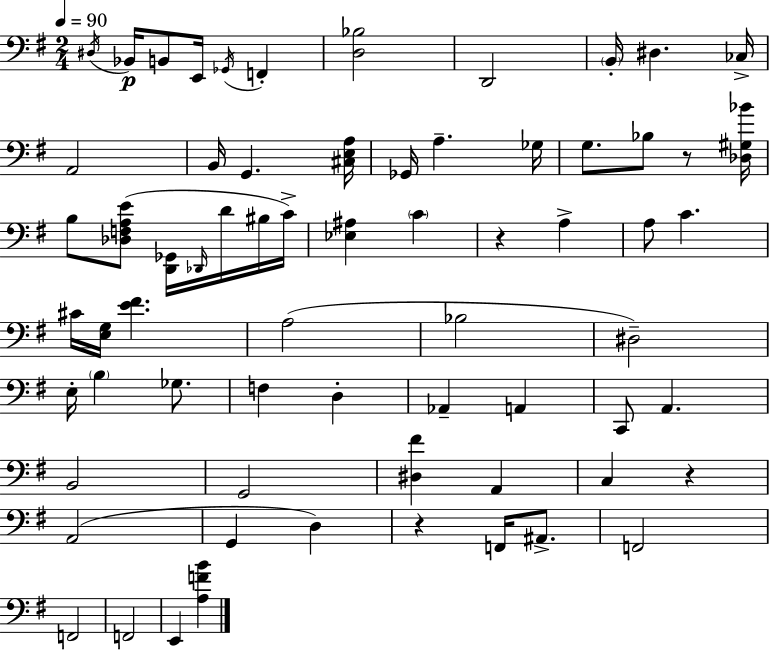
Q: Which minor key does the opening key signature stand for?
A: E minor